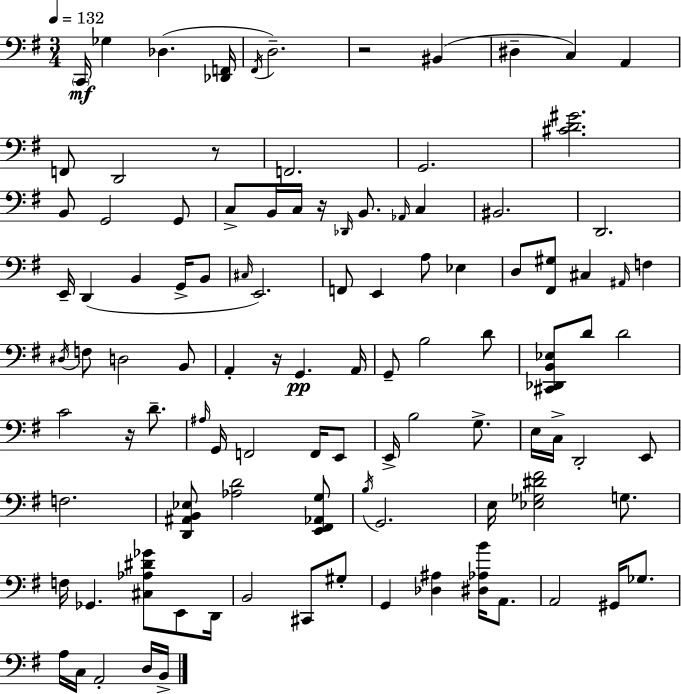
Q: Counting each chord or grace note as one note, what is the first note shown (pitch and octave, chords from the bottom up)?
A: C2